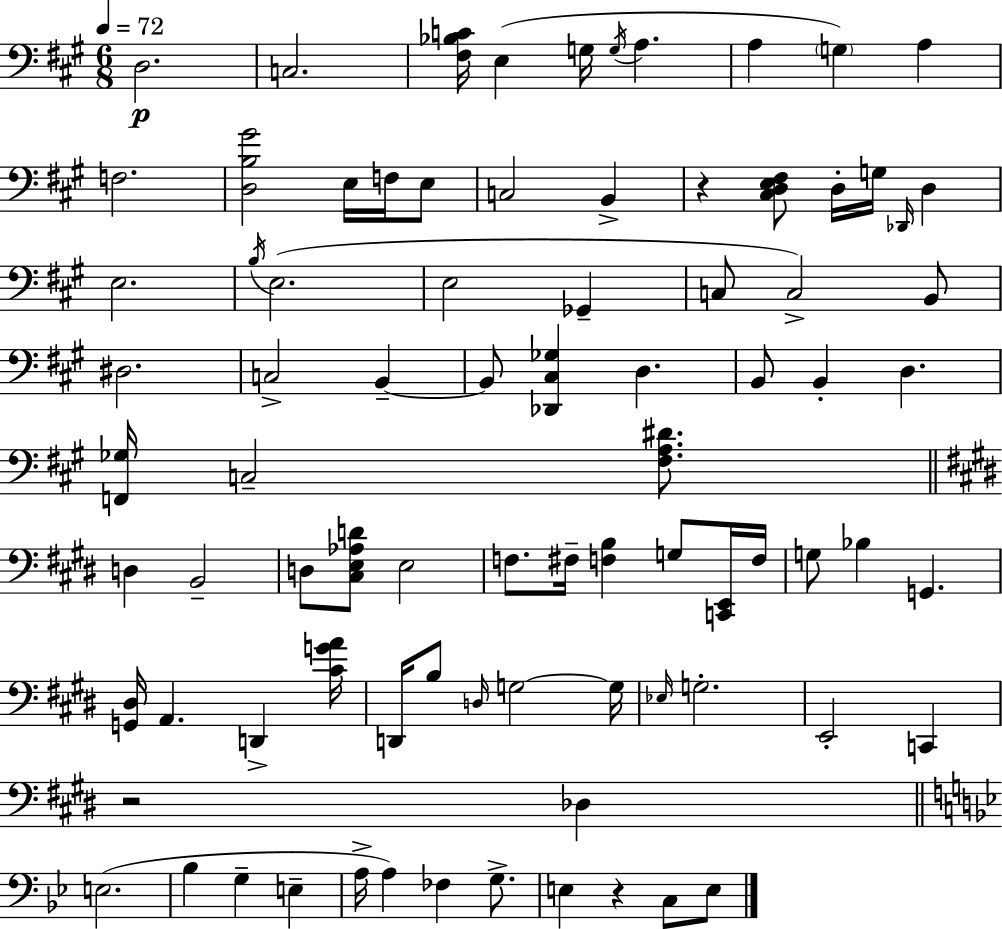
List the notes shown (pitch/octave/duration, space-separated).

D3/h. C3/h. [F#3,Bb3,C4]/s E3/q G3/s {G3/s} A3/q. A3/q G3/q A3/q F3/h. [D3,B3,G#4]/h E3/s F3/s E3/e C3/h B2/q R/q [C#3,D3,E3,F#3]/e D3/s G3/s {Db2/s} D3/q E3/h. {B3/s} E3/h. E3/h Gb2/q C3/e C3/h B2/e D#3/h. C3/h B2/q B2/e [Db2,C#3,Gb3]/q D3/q. B2/e B2/q D3/q. [F2,Gb3]/s C3/h [F#3,A3,D#4]/e. D3/q B2/h D3/e [C#3,E3,Ab3,D4]/e E3/h F3/e. F#3/s [F3,B3]/q G3/e [C2,E2]/s F3/s G3/e Bb3/q G2/q. [G2,D#3]/s A2/q. D2/q [C#4,G4,A4]/s D2/s B3/e {D3/s} G3/h G3/s {Eb3/s} G3/h. E2/h C2/q R/h Db3/q E3/h. Bb3/q G3/q E3/q A3/s A3/q Fb3/q G3/e. E3/q R/q C3/e E3/e